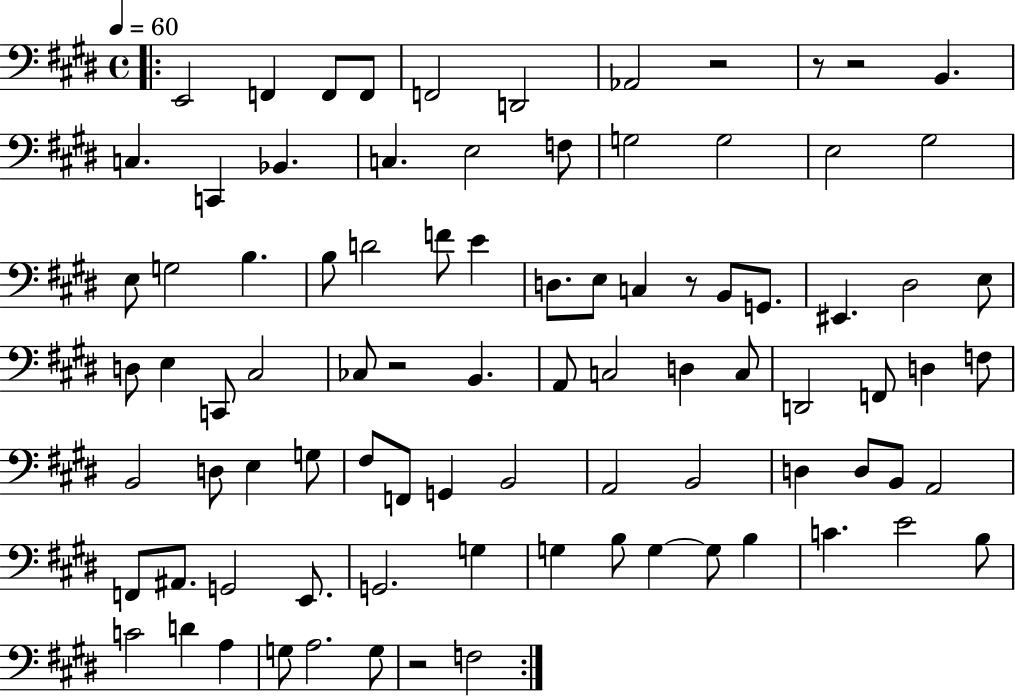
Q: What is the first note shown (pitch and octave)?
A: E2